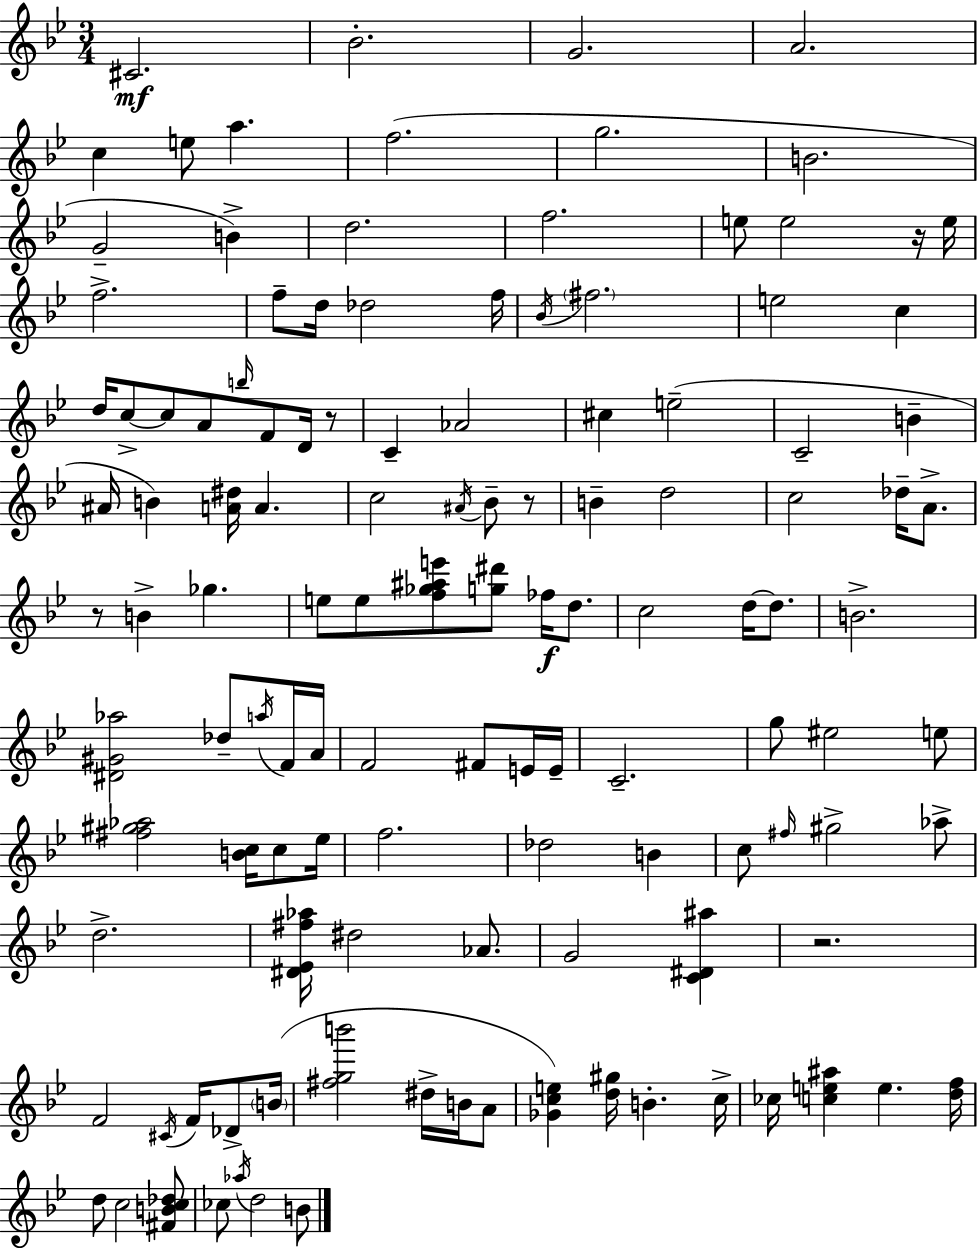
{
  \clef treble
  \numericTimeSignature
  \time 3/4
  \key bes \major
  cis'2.\mf | bes'2.-. | g'2. | a'2. | \break c''4 e''8 a''4. | f''2.( | g''2. | b'2. | \break g'2-- b'4->) | d''2. | f''2. | e''8 e''2 r16 e''16 | \break f''2.-> | f''8-- d''16 des''2 f''16 | \acciaccatura { bes'16 } \parenthesize fis''2. | e''2 c''4 | \break d''16 c''8->~ c''8 a'8 \grace { b''16 } f'8 d'16 r8 | c'4-- aes'2 | cis''4 e''2--( | c'2-- b'4-- | \break ais'16 b'4) <a' dis''>16 a'4. | c''2 \acciaccatura { ais'16 } bes'8-- r8 | b'4-- d''2 | c''2 des''16-- a'8.-> | \break r8 b'4-> ges''4. | e''8 e''8 <f'' ges'' ais'' e'''>8 <g'' dis'''>8 fes''16\f d''8. | c''2 d''16~ d''8. | b'2.-> | \break <dis' gis' aes''>2 des''8-- \acciaccatura { a''16 } f'16 a'16 | f'2 fis'8 e'16 e'16-- | c'2.-- | g''8 eis''2 e''8 | \break <fis'' gis'' aes''>2 <b' c''>16 c''8 ees''16 | f''2. | des''2 b'4 | c''8 \grace { fis''16 } gis''2-> aes''8-> | \break d''2.-> | <dis' ees' fis'' aes''>16 dis''2 aes'8. | g'2 <c' dis' ais''>4 | r2. | \break f'2 \acciaccatura { cis'16 } f'16 des'8-> \parenthesize b'16( | <fis'' g'' b'''>2 dis''16-> b'16 a'8 | <ges' c'' e''>4) <d'' gis''>16 b'4.-. c''16-> | ces''16 <c'' e'' ais''>4 e''4. <d'' f''>16 | \break d''8 c''2 <fis' b' c'' des''>8 | ces''8 \acciaccatura { aes''16 } d''2 b'8 | \bar "|."
}